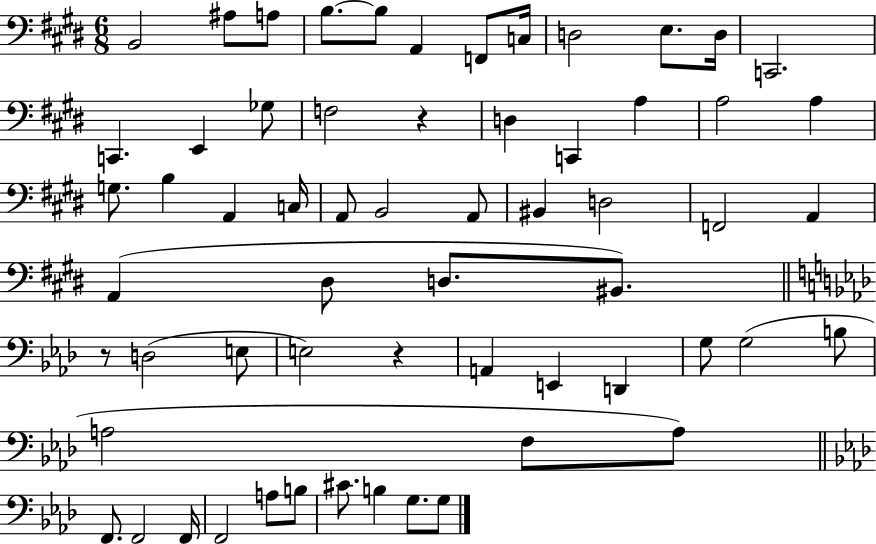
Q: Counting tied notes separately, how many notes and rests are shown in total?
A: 61